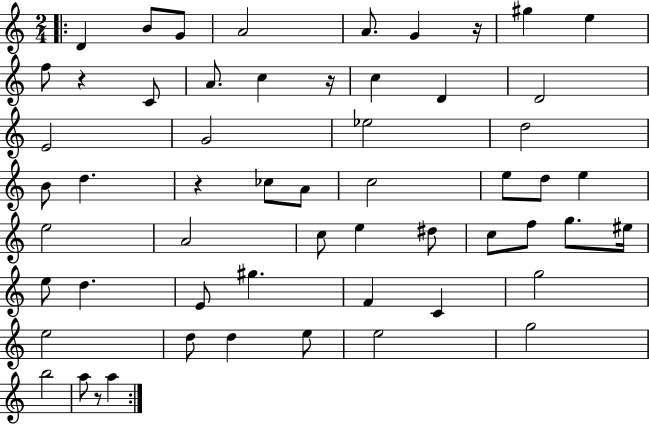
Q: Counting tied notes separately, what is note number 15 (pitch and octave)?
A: D4